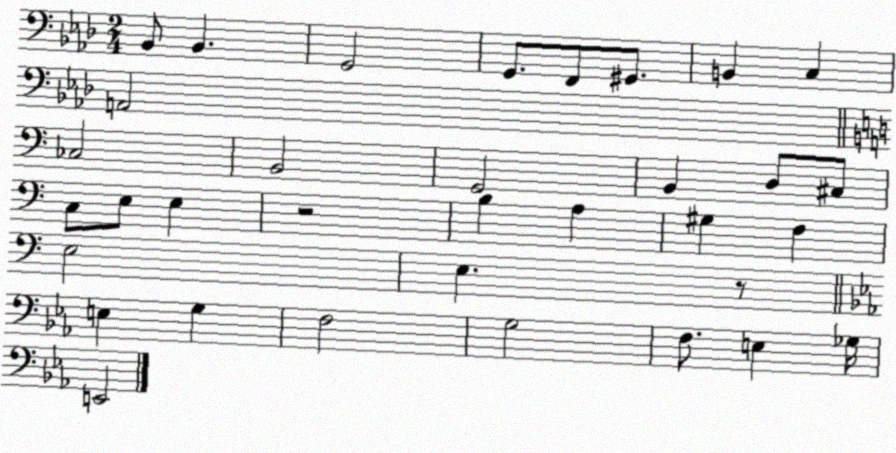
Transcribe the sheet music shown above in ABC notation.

X:1
T:
M:2/4
L:1/8
K:Ab clef=bass
B,, B,,3 | G,,4 | G,,3/2 F,, ^G,,3/2 | =B,,2 C,2 |
=A,,4 ||
K:Am clef=bass
_C,4 | B,,4 | G,,4 | B,,2 D, ^C, |
C, E, E,2 | z4 | B,2 A,2 | ^G,2 F,2 |
E,4 | E,3 z ||
K:Eb clef=bass
=E,2 G,2 | F,4 | G,4 | F,3/2 =E,2 _G,/2 |
=E,,4 |]